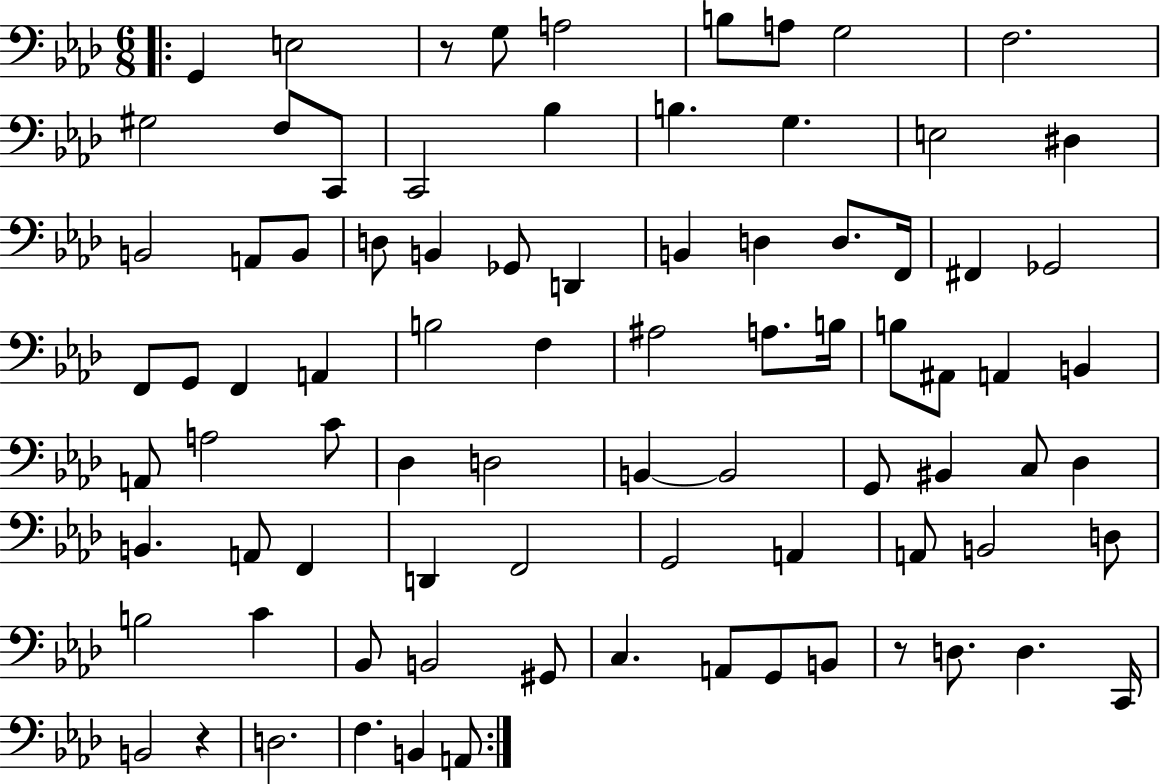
{
  \clef bass
  \numericTimeSignature
  \time 6/8
  \key aes \major
  \repeat volta 2 { \bar ".|:" g,4 e2 | r8 g8 a2 | b8 a8 g2 | f2. | \break gis2 f8 c,8 | c,2 bes4 | b4. g4. | e2 dis4 | \break b,2 a,8 b,8 | d8 b,4 ges,8 d,4 | b,4 d4 d8. f,16 | fis,4 ges,2 | \break f,8 g,8 f,4 a,4 | b2 f4 | ais2 a8. b16 | b8 ais,8 a,4 b,4 | \break a,8 a2 c'8 | des4 d2 | b,4~ b,2 | g,8 bis,4 c8 des4 | \break b,4. a,8 f,4 | d,4 f,2 | g,2 a,4 | a,8 b,2 d8 | \break b2 c'4 | bes,8 b,2 gis,8 | c4. a,8 g,8 b,8 | r8 d8. d4. c,16 | \break b,2 r4 | d2. | f4. b,4 a,8 | }
}